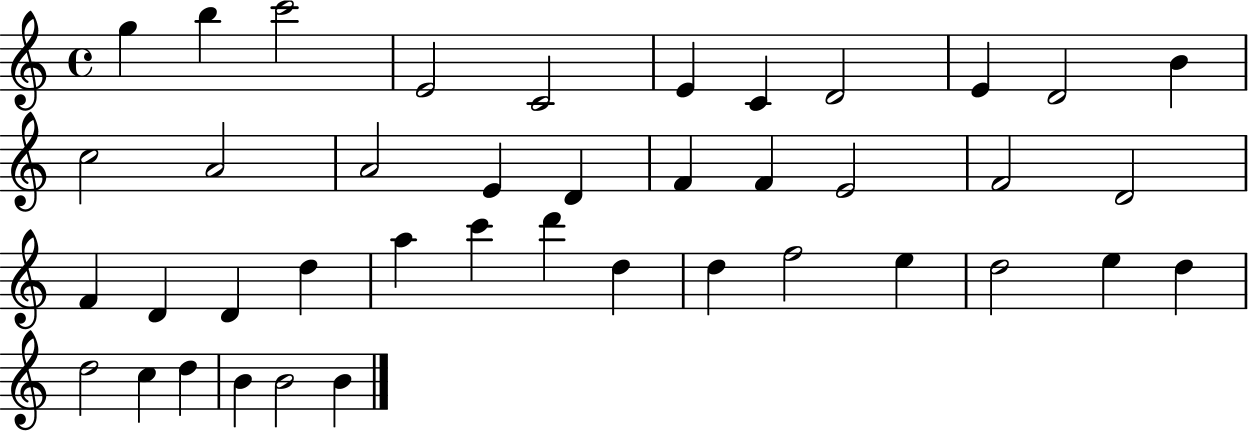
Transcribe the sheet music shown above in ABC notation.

X:1
T:
M:C
L:1/8
K:C
g2 b2 c'4 | E4 C4 | E2 C2 D4 | E2 D4 B2 |
c4 A4 | A4 E2 D2 | F2 F2 E4 | F4 D4 |
F2 D2 D2 d2 | a2 c'2 d'2 d2 | d2 f4 e2 | d4 e2 d2 |
d4 c2 d2 | B2 B4 B2 |]